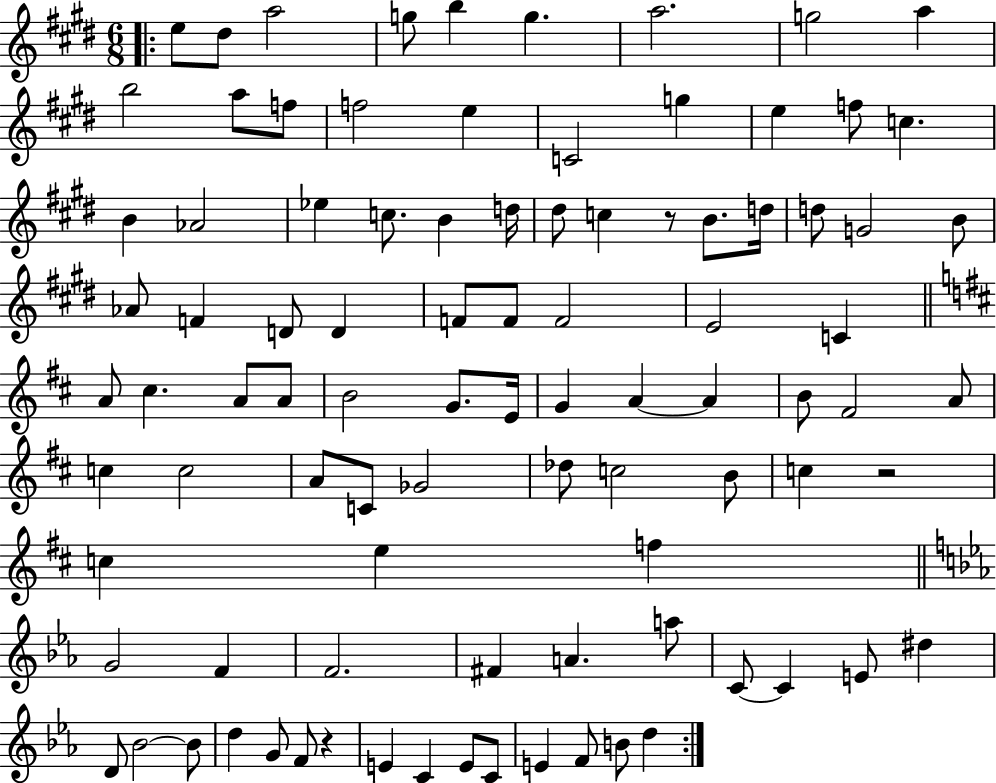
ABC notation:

X:1
T:
M:6/8
L:1/8
K:E
|: e d a4 | =g b2 =g3 | a6 | =g4 a2 |
b4 a =f | =f4 e2 | =C4 =g2 | e2 =f =c3 |
B2 _A4 | _e2 =c3/2 B2 =d/2 | d =c2 z B3/2 =d/2 | =d =G4 B |
_A =F2 =D =D2 | =F =F =F4 | E4 =C2 ||
K:D
A c3 A A | B4 G3/2 E/2 | G2 A2- A2 | B F4 A |
=c2 =c4 | A =C _G4 | _d =c4 B | =c2 z4 |
=c2 e2 =f2 ||
K:Cm
G4 F2 | F6 | ^F2 =A3 =a | C- C2 =E ^d2 |
D B4- B | d2 G F z2 | =E2 C2 =E C | =E2 F =B d2 :|